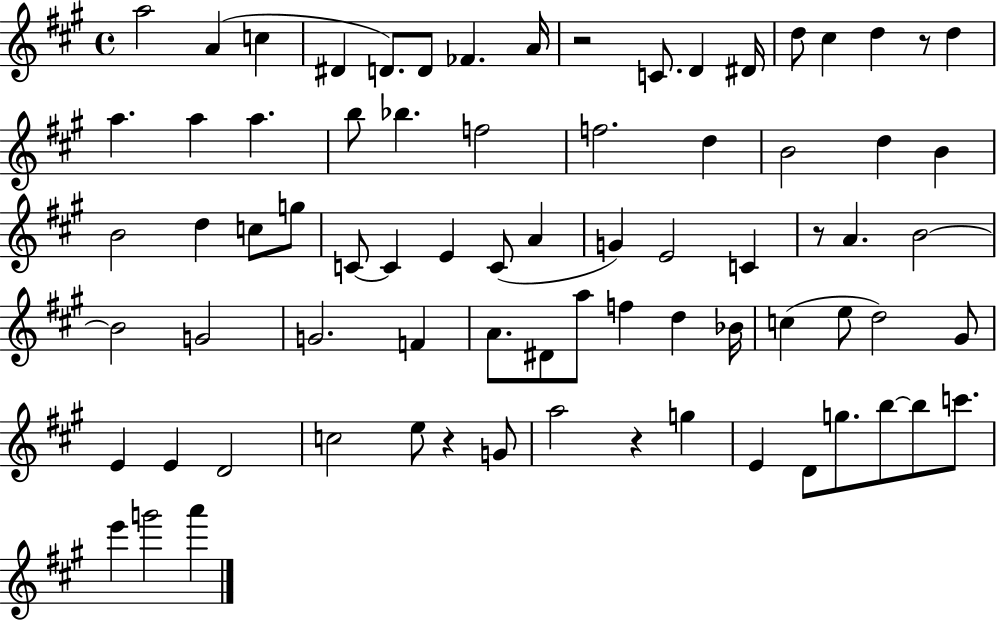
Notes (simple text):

A5/h A4/q C5/q D#4/q D4/e. D4/e Fb4/q. A4/s R/h C4/e. D4/q D#4/s D5/e C#5/q D5/q R/e D5/q A5/q. A5/q A5/q. B5/e Bb5/q. F5/h F5/h. D5/q B4/h D5/q B4/q B4/h D5/q C5/e G5/e C4/e C4/q E4/q C4/e A4/q G4/q E4/h C4/q R/e A4/q. B4/h B4/h G4/h G4/h. F4/q A4/e. D#4/e A5/e F5/q D5/q Bb4/s C5/q E5/e D5/h G#4/e E4/q E4/q D4/h C5/h E5/e R/q G4/e A5/h R/q G5/q E4/q D4/e G5/e. B5/e B5/e C6/e. E6/q G6/h A6/q